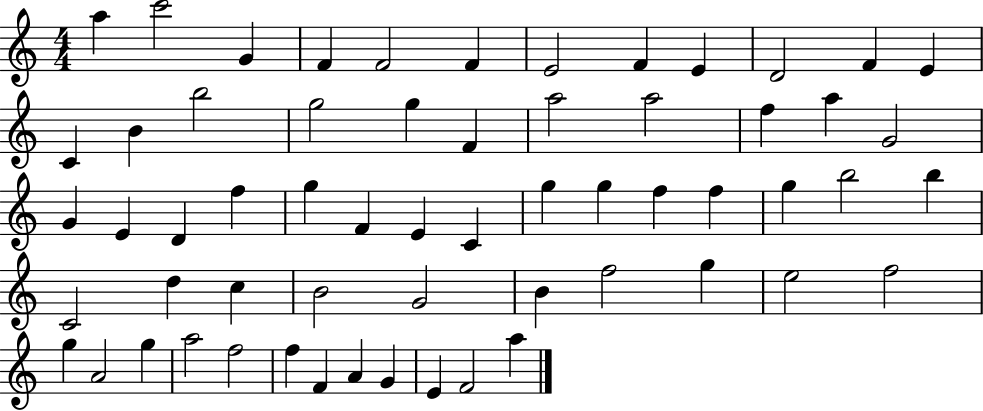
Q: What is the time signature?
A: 4/4